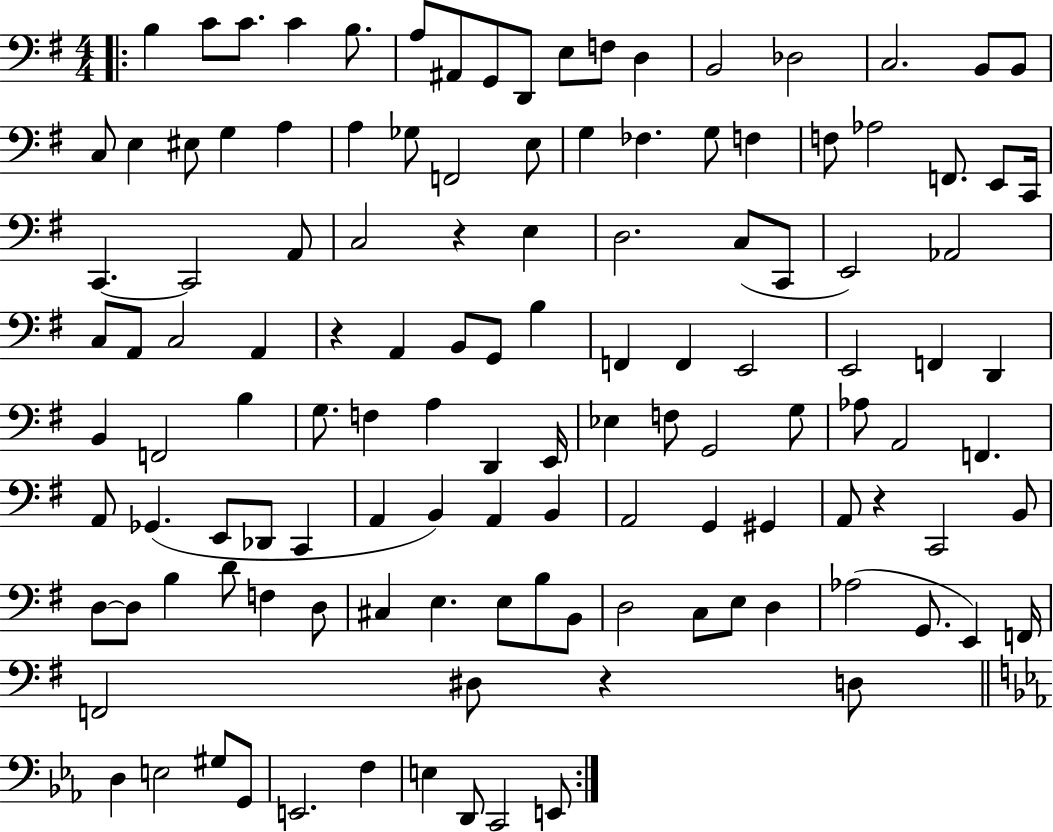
B3/q C4/e C4/e. C4/q B3/e. A3/e A#2/e G2/e D2/e E3/e F3/e D3/q B2/h Db3/h C3/h. B2/e B2/e C3/e E3/q E#3/e G3/q A3/q A3/q Gb3/e F2/h E3/e G3/q Fb3/q. G3/e F3/q F3/e Ab3/h F2/e. E2/e C2/s C2/q. C2/h A2/e C3/h R/q E3/q D3/h. C3/e C2/e E2/h Ab2/h C3/e A2/e C3/h A2/q R/q A2/q B2/e G2/e B3/q F2/q F2/q E2/h E2/h F2/q D2/q B2/q F2/h B3/q G3/e. F3/q A3/q D2/q E2/s Eb3/q F3/e G2/h G3/e Ab3/e A2/h F2/q. A2/e Gb2/q. E2/e Db2/e C2/q A2/q B2/q A2/q B2/q A2/h G2/q G#2/q A2/e R/q C2/h B2/e D3/e D3/e B3/q D4/e F3/q D3/e C#3/q E3/q. E3/e B3/e B2/e D3/h C3/e E3/e D3/q Ab3/h G2/e. E2/q F2/s F2/h D#3/e R/q D3/e D3/q E3/h G#3/e G2/e E2/h. F3/q E3/q D2/e C2/h E2/e